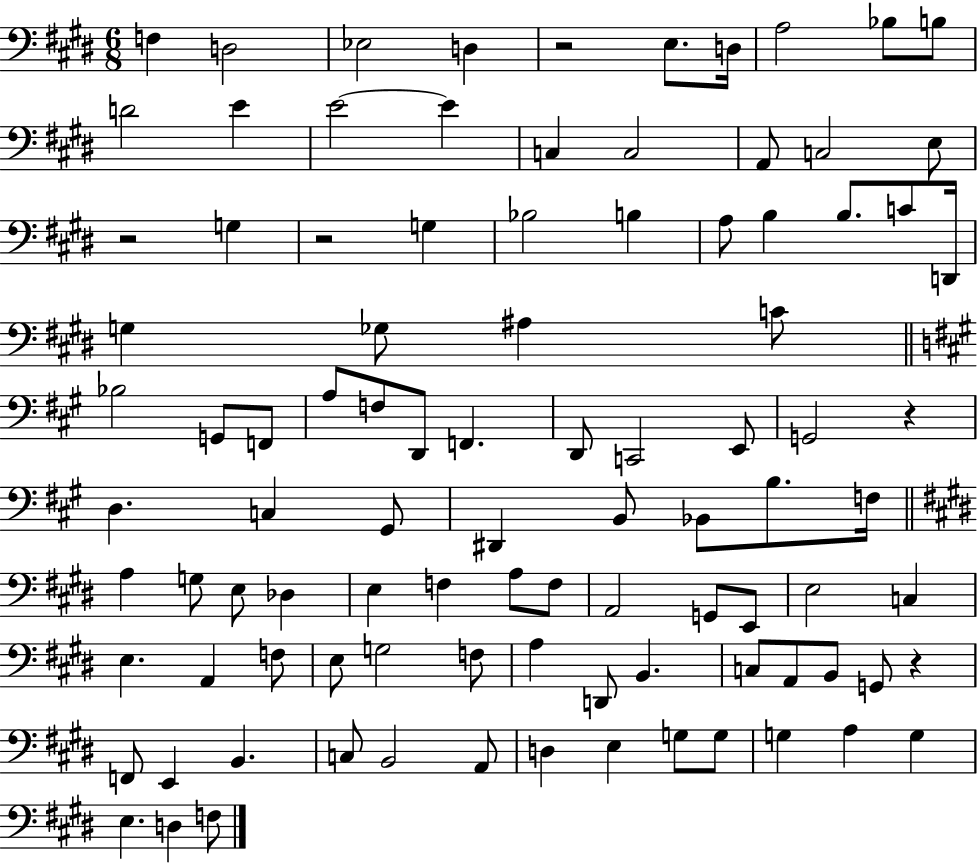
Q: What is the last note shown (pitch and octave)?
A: F3